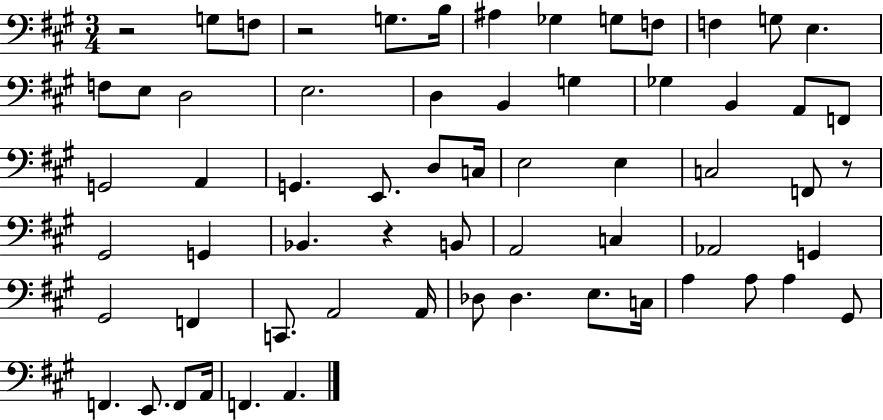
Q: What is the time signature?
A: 3/4